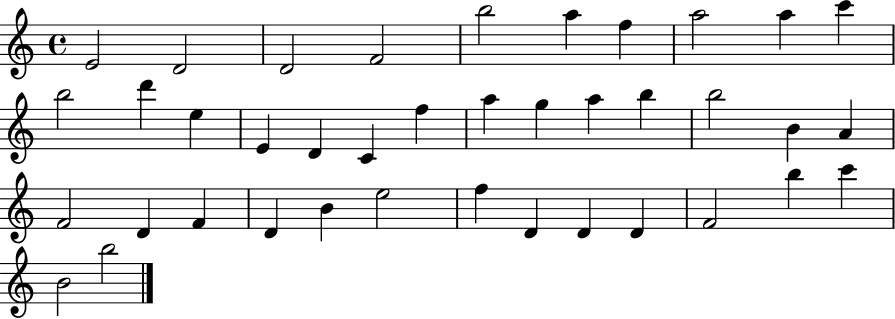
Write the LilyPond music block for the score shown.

{
  \clef treble
  \time 4/4
  \defaultTimeSignature
  \key c \major
  e'2 d'2 | d'2 f'2 | b''2 a''4 f''4 | a''2 a''4 c'''4 | \break b''2 d'''4 e''4 | e'4 d'4 c'4 f''4 | a''4 g''4 a''4 b''4 | b''2 b'4 a'4 | \break f'2 d'4 f'4 | d'4 b'4 e''2 | f''4 d'4 d'4 d'4 | f'2 b''4 c'''4 | \break b'2 b''2 | \bar "|."
}